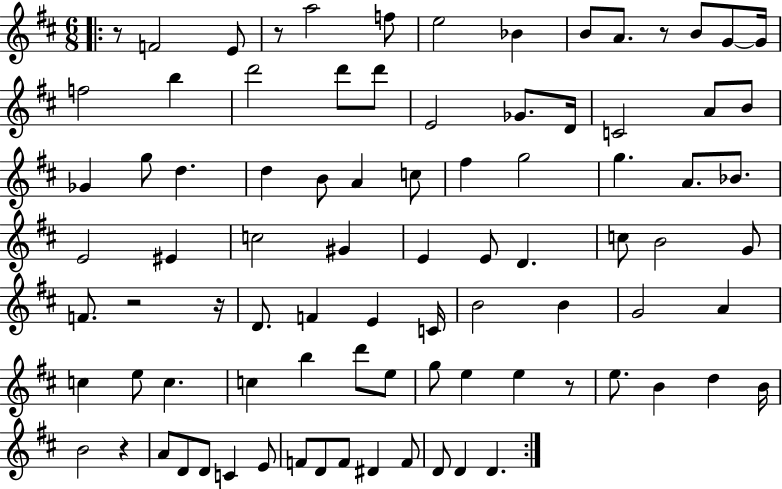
R/e F4/h E4/e R/e A5/h F5/e E5/h Bb4/q B4/e A4/e. R/e B4/e G4/e G4/s F5/h B5/q D6/h D6/e D6/e E4/h Gb4/e. D4/s C4/h A4/e B4/e Gb4/q G5/e D5/q. D5/q B4/e A4/q C5/e F#5/q G5/h G5/q. A4/e. Bb4/e. E4/h E#4/q C5/h G#4/q E4/q E4/e D4/q. C5/e B4/h G4/e F4/e. R/h R/s D4/e. F4/q E4/q C4/s B4/h B4/q G4/h A4/q C5/q E5/e C5/q. C5/q B5/q D6/e E5/e G5/e E5/q E5/q R/e E5/e. B4/q D5/q B4/s B4/h R/q A4/e D4/e D4/e C4/q E4/e F4/e D4/e F4/e D#4/q F4/e D4/e D4/q D4/q.